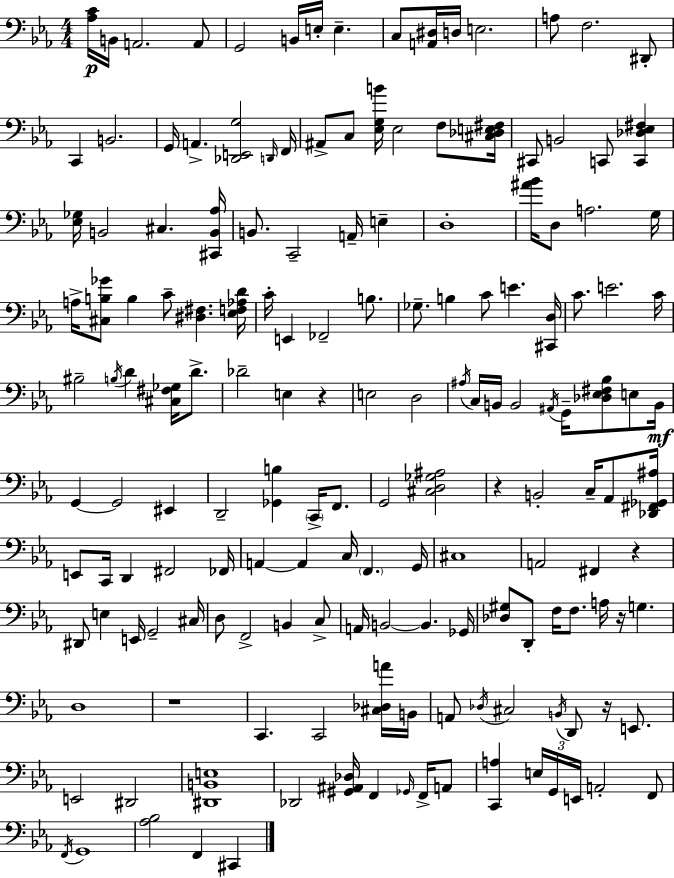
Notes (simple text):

[Ab3,C4]/s B2/s A2/h. A2/e G2/h B2/s E3/s E3/q. C3/e [A2,D#3]/s D3/s E3/h. A3/e F3/h. D#2/e C2/q B2/h. G2/s A2/q. [Db2,E2,G3]/h {D2/s} F2/s A#2/e C3/e [Eb3,G3,B4]/s Eb3/h F3/e [C#3,Db3,E3,F#3]/s C#2/e B2/h C2/e [C2,Db3,Eb3,F#3]/q [Eb3,Gb3]/s B2/h C#3/q. [C#2,B2,Ab3]/s B2/e. C2/h A2/s E3/q D3/w [A#4,Bb4]/s D3/e A3/h. G3/s A3/s [C#3,B3,Gb4]/e B3/q C4/e [D#3,F#3]/q. [Eb3,F3,Ab3,D4]/s C4/s E2/q Fb2/h B3/e. Gb3/e. B3/q C4/e E4/q. [C#2,D3]/s C4/e. E4/h. C4/s B#3/h {B3/s} D4/q [C#3,F#3,Gb3]/s D4/e. Db4/h E3/q R/q E3/h D3/h {A#3/s} C3/s B2/s B2/h {A#2/s} G2/s [Db3,Eb3,F#3,Bb3]/e E3/e B2/s G2/q G2/h E#2/q D2/h [Gb2,B3]/q C2/s F2/e. G2/h [C#3,D3,Gb3,A#3]/h R/q B2/h C3/s Ab2/e [Db2,F#2,Gb2,A#3]/s E2/e C2/s D2/q F#2/h Fb2/s A2/q A2/q C3/s F2/q. G2/s C#3/w A2/h F#2/q R/q D#2/e E3/q E2/s G2/h C#3/s D3/e F2/h B2/q C3/e A2/s B2/h B2/q. Gb2/s [Db3,G#3]/e D2/e F3/s F3/e. A3/s R/s G3/q. D3/w R/w C2/q. C2/h [C#3,Db3,A4]/s B2/s A2/e {Db3/s} C#3/h {B2/s} D2/e R/s E2/e. E2/h D#2/h [D#2,B2,E3]/w Db2/h [G#2,A#2,Db3]/s F2/q {Gb2/s} F2/s A2/e [C2,A3]/q 3(E3/s G2/s E2/s) A2/h F2/e {F2/s} G2/w [Ab3,Bb3]/h F2/q C#2/q